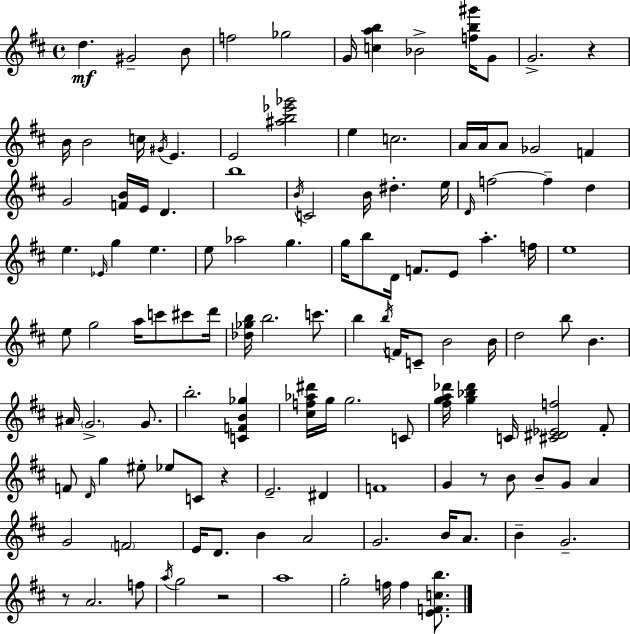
X:1
T:
M:C
L:1/8
K:D
!mf!d3 !tenuto!^G4 B | =f4 _g4 | G/2 [=cab]2 !accent!_B4 [=f=b^g']/2 =G | !accent!G6 z2 |
B/2 B4 =c/2 {/^G/2} E3 | E4 [^ab_e'_g']4 | e2 =c6 | A/2 A/2 A _G4 =F2 |
G4 [=FB]/2 E/2 D3 | b8 | {/B/2} =C4 B/2 .^d3 e/2 | {D/2} =f4- !tenuto!=f2 d2 |
e3 {_E/2} g2 =e3 | e _a4 g3 | g/2 b D/2 =F3/2 E .a3 =f/2 | e8 |
e g4 a/2 =c' ^c' d'/2 | [_d_gb]/2 b6 =c'3/2 | b2 {/b/2} =F/2 !tenuto!=C B4 B/2 | d4 b B3 |
^A/2 !accent!G6 G3/2 | .b6 [=C=FB_g]2 | [c=f_a^d']/2 g/2 g6 =C | [fga_d']/2 [g_b_d']2 =C/2 [^C^D_E=f]4 .^F |
=F {D/2} g2 .^e _e =C z2 | !tenuto!E6 ^D2 | =F8 | G2 z B !tenuto!B G A2 |
G4 =F4 | E/2 D3/2 B2 A4 | G6 B/2 A3/2 | !tenuto!B2 !tenuto!G6 |
z A6 =f | {/a/2} g4 z4 | a8 | .g4 =f/2 =f2 [E=F=cb]3/2 |]